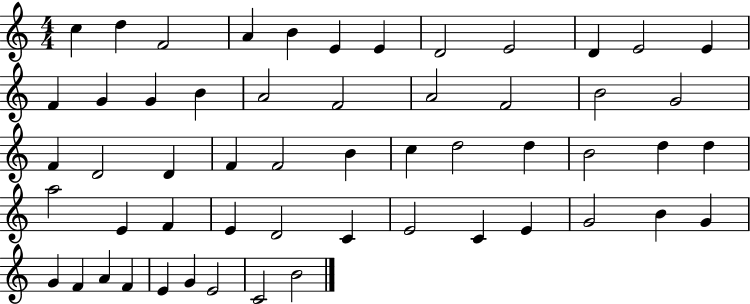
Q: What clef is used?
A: treble